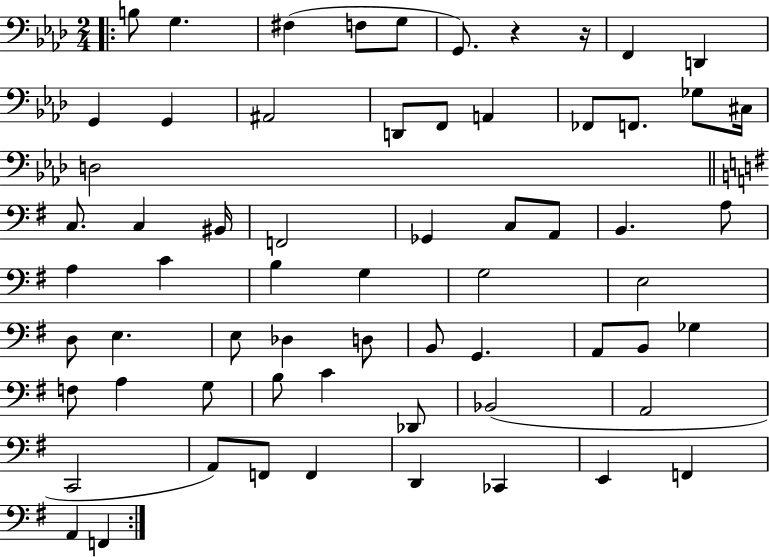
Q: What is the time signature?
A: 2/4